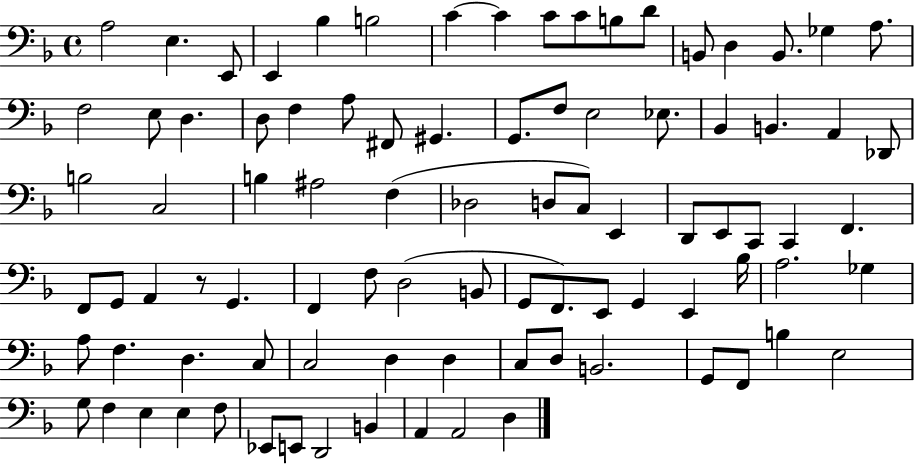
A3/h E3/q. E2/e E2/q Bb3/q B3/h C4/q C4/q C4/e C4/e B3/e D4/e B2/e D3/q B2/e. Gb3/q A3/e. F3/h E3/e D3/q. D3/e F3/q A3/e F#2/e G#2/q. G2/e. F3/e E3/h Eb3/e. Bb2/q B2/q. A2/q Db2/e B3/h C3/h B3/q A#3/h F3/q Db3/h D3/e C3/e E2/q D2/e E2/e C2/e C2/q F2/q. F2/e G2/e A2/q R/e G2/q. F2/q F3/e D3/h B2/e G2/e F2/e. E2/e G2/q E2/q Bb3/s A3/h. Gb3/q A3/e F3/q. D3/q. C3/e C3/h D3/q D3/q C3/e D3/e B2/h. G2/e F2/e B3/q E3/h G3/e F3/q E3/q E3/q F3/e Eb2/e E2/e D2/h B2/q A2/q A2/h D3/q